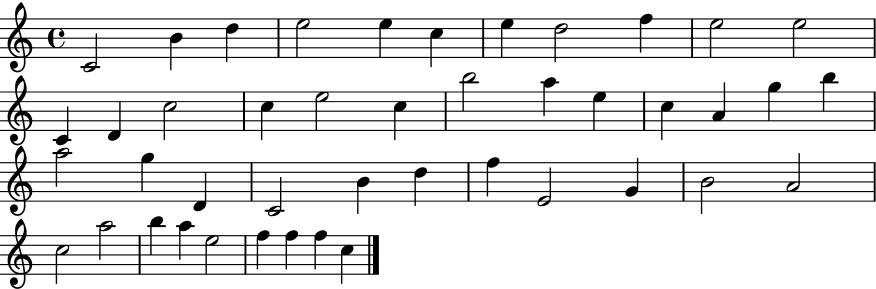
C4/h B4/q D5/q E5/h E5/q C5/q E5/q D5/h F5/q E5/h E5/h C4/q D4/q C5/h C5/q E5/h C5/q B5/h A5/q E5/q C5/q A4/q G5/q B5/q A5/h G5/q D4/q C4/h B4/q D5/q F5/q E4/h G4/q B4/h A4/h C5/h A5/h B5/q A5/q E5/h F5/q F5/q F5/q C5/q